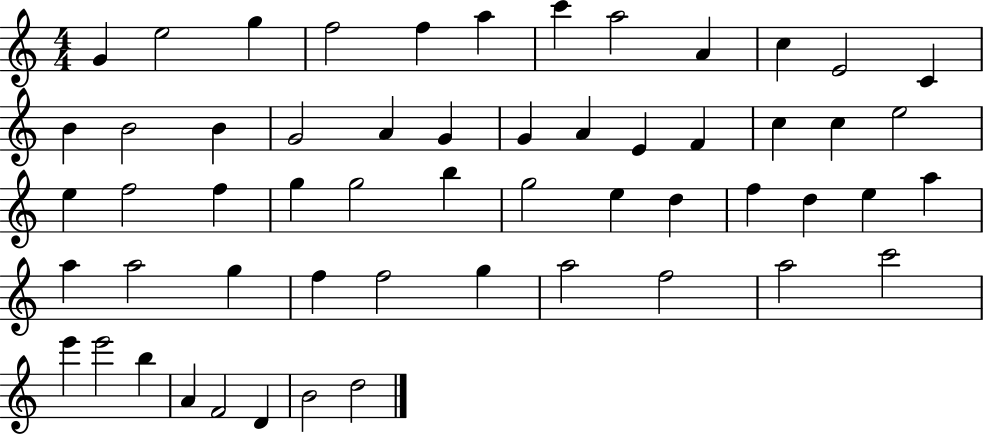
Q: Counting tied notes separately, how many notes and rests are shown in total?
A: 56